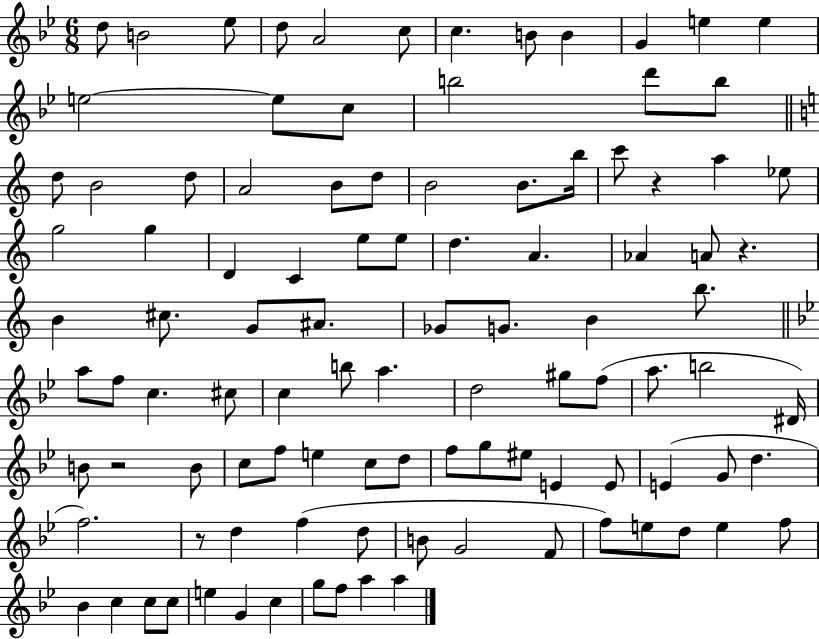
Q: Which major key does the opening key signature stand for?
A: Bb major